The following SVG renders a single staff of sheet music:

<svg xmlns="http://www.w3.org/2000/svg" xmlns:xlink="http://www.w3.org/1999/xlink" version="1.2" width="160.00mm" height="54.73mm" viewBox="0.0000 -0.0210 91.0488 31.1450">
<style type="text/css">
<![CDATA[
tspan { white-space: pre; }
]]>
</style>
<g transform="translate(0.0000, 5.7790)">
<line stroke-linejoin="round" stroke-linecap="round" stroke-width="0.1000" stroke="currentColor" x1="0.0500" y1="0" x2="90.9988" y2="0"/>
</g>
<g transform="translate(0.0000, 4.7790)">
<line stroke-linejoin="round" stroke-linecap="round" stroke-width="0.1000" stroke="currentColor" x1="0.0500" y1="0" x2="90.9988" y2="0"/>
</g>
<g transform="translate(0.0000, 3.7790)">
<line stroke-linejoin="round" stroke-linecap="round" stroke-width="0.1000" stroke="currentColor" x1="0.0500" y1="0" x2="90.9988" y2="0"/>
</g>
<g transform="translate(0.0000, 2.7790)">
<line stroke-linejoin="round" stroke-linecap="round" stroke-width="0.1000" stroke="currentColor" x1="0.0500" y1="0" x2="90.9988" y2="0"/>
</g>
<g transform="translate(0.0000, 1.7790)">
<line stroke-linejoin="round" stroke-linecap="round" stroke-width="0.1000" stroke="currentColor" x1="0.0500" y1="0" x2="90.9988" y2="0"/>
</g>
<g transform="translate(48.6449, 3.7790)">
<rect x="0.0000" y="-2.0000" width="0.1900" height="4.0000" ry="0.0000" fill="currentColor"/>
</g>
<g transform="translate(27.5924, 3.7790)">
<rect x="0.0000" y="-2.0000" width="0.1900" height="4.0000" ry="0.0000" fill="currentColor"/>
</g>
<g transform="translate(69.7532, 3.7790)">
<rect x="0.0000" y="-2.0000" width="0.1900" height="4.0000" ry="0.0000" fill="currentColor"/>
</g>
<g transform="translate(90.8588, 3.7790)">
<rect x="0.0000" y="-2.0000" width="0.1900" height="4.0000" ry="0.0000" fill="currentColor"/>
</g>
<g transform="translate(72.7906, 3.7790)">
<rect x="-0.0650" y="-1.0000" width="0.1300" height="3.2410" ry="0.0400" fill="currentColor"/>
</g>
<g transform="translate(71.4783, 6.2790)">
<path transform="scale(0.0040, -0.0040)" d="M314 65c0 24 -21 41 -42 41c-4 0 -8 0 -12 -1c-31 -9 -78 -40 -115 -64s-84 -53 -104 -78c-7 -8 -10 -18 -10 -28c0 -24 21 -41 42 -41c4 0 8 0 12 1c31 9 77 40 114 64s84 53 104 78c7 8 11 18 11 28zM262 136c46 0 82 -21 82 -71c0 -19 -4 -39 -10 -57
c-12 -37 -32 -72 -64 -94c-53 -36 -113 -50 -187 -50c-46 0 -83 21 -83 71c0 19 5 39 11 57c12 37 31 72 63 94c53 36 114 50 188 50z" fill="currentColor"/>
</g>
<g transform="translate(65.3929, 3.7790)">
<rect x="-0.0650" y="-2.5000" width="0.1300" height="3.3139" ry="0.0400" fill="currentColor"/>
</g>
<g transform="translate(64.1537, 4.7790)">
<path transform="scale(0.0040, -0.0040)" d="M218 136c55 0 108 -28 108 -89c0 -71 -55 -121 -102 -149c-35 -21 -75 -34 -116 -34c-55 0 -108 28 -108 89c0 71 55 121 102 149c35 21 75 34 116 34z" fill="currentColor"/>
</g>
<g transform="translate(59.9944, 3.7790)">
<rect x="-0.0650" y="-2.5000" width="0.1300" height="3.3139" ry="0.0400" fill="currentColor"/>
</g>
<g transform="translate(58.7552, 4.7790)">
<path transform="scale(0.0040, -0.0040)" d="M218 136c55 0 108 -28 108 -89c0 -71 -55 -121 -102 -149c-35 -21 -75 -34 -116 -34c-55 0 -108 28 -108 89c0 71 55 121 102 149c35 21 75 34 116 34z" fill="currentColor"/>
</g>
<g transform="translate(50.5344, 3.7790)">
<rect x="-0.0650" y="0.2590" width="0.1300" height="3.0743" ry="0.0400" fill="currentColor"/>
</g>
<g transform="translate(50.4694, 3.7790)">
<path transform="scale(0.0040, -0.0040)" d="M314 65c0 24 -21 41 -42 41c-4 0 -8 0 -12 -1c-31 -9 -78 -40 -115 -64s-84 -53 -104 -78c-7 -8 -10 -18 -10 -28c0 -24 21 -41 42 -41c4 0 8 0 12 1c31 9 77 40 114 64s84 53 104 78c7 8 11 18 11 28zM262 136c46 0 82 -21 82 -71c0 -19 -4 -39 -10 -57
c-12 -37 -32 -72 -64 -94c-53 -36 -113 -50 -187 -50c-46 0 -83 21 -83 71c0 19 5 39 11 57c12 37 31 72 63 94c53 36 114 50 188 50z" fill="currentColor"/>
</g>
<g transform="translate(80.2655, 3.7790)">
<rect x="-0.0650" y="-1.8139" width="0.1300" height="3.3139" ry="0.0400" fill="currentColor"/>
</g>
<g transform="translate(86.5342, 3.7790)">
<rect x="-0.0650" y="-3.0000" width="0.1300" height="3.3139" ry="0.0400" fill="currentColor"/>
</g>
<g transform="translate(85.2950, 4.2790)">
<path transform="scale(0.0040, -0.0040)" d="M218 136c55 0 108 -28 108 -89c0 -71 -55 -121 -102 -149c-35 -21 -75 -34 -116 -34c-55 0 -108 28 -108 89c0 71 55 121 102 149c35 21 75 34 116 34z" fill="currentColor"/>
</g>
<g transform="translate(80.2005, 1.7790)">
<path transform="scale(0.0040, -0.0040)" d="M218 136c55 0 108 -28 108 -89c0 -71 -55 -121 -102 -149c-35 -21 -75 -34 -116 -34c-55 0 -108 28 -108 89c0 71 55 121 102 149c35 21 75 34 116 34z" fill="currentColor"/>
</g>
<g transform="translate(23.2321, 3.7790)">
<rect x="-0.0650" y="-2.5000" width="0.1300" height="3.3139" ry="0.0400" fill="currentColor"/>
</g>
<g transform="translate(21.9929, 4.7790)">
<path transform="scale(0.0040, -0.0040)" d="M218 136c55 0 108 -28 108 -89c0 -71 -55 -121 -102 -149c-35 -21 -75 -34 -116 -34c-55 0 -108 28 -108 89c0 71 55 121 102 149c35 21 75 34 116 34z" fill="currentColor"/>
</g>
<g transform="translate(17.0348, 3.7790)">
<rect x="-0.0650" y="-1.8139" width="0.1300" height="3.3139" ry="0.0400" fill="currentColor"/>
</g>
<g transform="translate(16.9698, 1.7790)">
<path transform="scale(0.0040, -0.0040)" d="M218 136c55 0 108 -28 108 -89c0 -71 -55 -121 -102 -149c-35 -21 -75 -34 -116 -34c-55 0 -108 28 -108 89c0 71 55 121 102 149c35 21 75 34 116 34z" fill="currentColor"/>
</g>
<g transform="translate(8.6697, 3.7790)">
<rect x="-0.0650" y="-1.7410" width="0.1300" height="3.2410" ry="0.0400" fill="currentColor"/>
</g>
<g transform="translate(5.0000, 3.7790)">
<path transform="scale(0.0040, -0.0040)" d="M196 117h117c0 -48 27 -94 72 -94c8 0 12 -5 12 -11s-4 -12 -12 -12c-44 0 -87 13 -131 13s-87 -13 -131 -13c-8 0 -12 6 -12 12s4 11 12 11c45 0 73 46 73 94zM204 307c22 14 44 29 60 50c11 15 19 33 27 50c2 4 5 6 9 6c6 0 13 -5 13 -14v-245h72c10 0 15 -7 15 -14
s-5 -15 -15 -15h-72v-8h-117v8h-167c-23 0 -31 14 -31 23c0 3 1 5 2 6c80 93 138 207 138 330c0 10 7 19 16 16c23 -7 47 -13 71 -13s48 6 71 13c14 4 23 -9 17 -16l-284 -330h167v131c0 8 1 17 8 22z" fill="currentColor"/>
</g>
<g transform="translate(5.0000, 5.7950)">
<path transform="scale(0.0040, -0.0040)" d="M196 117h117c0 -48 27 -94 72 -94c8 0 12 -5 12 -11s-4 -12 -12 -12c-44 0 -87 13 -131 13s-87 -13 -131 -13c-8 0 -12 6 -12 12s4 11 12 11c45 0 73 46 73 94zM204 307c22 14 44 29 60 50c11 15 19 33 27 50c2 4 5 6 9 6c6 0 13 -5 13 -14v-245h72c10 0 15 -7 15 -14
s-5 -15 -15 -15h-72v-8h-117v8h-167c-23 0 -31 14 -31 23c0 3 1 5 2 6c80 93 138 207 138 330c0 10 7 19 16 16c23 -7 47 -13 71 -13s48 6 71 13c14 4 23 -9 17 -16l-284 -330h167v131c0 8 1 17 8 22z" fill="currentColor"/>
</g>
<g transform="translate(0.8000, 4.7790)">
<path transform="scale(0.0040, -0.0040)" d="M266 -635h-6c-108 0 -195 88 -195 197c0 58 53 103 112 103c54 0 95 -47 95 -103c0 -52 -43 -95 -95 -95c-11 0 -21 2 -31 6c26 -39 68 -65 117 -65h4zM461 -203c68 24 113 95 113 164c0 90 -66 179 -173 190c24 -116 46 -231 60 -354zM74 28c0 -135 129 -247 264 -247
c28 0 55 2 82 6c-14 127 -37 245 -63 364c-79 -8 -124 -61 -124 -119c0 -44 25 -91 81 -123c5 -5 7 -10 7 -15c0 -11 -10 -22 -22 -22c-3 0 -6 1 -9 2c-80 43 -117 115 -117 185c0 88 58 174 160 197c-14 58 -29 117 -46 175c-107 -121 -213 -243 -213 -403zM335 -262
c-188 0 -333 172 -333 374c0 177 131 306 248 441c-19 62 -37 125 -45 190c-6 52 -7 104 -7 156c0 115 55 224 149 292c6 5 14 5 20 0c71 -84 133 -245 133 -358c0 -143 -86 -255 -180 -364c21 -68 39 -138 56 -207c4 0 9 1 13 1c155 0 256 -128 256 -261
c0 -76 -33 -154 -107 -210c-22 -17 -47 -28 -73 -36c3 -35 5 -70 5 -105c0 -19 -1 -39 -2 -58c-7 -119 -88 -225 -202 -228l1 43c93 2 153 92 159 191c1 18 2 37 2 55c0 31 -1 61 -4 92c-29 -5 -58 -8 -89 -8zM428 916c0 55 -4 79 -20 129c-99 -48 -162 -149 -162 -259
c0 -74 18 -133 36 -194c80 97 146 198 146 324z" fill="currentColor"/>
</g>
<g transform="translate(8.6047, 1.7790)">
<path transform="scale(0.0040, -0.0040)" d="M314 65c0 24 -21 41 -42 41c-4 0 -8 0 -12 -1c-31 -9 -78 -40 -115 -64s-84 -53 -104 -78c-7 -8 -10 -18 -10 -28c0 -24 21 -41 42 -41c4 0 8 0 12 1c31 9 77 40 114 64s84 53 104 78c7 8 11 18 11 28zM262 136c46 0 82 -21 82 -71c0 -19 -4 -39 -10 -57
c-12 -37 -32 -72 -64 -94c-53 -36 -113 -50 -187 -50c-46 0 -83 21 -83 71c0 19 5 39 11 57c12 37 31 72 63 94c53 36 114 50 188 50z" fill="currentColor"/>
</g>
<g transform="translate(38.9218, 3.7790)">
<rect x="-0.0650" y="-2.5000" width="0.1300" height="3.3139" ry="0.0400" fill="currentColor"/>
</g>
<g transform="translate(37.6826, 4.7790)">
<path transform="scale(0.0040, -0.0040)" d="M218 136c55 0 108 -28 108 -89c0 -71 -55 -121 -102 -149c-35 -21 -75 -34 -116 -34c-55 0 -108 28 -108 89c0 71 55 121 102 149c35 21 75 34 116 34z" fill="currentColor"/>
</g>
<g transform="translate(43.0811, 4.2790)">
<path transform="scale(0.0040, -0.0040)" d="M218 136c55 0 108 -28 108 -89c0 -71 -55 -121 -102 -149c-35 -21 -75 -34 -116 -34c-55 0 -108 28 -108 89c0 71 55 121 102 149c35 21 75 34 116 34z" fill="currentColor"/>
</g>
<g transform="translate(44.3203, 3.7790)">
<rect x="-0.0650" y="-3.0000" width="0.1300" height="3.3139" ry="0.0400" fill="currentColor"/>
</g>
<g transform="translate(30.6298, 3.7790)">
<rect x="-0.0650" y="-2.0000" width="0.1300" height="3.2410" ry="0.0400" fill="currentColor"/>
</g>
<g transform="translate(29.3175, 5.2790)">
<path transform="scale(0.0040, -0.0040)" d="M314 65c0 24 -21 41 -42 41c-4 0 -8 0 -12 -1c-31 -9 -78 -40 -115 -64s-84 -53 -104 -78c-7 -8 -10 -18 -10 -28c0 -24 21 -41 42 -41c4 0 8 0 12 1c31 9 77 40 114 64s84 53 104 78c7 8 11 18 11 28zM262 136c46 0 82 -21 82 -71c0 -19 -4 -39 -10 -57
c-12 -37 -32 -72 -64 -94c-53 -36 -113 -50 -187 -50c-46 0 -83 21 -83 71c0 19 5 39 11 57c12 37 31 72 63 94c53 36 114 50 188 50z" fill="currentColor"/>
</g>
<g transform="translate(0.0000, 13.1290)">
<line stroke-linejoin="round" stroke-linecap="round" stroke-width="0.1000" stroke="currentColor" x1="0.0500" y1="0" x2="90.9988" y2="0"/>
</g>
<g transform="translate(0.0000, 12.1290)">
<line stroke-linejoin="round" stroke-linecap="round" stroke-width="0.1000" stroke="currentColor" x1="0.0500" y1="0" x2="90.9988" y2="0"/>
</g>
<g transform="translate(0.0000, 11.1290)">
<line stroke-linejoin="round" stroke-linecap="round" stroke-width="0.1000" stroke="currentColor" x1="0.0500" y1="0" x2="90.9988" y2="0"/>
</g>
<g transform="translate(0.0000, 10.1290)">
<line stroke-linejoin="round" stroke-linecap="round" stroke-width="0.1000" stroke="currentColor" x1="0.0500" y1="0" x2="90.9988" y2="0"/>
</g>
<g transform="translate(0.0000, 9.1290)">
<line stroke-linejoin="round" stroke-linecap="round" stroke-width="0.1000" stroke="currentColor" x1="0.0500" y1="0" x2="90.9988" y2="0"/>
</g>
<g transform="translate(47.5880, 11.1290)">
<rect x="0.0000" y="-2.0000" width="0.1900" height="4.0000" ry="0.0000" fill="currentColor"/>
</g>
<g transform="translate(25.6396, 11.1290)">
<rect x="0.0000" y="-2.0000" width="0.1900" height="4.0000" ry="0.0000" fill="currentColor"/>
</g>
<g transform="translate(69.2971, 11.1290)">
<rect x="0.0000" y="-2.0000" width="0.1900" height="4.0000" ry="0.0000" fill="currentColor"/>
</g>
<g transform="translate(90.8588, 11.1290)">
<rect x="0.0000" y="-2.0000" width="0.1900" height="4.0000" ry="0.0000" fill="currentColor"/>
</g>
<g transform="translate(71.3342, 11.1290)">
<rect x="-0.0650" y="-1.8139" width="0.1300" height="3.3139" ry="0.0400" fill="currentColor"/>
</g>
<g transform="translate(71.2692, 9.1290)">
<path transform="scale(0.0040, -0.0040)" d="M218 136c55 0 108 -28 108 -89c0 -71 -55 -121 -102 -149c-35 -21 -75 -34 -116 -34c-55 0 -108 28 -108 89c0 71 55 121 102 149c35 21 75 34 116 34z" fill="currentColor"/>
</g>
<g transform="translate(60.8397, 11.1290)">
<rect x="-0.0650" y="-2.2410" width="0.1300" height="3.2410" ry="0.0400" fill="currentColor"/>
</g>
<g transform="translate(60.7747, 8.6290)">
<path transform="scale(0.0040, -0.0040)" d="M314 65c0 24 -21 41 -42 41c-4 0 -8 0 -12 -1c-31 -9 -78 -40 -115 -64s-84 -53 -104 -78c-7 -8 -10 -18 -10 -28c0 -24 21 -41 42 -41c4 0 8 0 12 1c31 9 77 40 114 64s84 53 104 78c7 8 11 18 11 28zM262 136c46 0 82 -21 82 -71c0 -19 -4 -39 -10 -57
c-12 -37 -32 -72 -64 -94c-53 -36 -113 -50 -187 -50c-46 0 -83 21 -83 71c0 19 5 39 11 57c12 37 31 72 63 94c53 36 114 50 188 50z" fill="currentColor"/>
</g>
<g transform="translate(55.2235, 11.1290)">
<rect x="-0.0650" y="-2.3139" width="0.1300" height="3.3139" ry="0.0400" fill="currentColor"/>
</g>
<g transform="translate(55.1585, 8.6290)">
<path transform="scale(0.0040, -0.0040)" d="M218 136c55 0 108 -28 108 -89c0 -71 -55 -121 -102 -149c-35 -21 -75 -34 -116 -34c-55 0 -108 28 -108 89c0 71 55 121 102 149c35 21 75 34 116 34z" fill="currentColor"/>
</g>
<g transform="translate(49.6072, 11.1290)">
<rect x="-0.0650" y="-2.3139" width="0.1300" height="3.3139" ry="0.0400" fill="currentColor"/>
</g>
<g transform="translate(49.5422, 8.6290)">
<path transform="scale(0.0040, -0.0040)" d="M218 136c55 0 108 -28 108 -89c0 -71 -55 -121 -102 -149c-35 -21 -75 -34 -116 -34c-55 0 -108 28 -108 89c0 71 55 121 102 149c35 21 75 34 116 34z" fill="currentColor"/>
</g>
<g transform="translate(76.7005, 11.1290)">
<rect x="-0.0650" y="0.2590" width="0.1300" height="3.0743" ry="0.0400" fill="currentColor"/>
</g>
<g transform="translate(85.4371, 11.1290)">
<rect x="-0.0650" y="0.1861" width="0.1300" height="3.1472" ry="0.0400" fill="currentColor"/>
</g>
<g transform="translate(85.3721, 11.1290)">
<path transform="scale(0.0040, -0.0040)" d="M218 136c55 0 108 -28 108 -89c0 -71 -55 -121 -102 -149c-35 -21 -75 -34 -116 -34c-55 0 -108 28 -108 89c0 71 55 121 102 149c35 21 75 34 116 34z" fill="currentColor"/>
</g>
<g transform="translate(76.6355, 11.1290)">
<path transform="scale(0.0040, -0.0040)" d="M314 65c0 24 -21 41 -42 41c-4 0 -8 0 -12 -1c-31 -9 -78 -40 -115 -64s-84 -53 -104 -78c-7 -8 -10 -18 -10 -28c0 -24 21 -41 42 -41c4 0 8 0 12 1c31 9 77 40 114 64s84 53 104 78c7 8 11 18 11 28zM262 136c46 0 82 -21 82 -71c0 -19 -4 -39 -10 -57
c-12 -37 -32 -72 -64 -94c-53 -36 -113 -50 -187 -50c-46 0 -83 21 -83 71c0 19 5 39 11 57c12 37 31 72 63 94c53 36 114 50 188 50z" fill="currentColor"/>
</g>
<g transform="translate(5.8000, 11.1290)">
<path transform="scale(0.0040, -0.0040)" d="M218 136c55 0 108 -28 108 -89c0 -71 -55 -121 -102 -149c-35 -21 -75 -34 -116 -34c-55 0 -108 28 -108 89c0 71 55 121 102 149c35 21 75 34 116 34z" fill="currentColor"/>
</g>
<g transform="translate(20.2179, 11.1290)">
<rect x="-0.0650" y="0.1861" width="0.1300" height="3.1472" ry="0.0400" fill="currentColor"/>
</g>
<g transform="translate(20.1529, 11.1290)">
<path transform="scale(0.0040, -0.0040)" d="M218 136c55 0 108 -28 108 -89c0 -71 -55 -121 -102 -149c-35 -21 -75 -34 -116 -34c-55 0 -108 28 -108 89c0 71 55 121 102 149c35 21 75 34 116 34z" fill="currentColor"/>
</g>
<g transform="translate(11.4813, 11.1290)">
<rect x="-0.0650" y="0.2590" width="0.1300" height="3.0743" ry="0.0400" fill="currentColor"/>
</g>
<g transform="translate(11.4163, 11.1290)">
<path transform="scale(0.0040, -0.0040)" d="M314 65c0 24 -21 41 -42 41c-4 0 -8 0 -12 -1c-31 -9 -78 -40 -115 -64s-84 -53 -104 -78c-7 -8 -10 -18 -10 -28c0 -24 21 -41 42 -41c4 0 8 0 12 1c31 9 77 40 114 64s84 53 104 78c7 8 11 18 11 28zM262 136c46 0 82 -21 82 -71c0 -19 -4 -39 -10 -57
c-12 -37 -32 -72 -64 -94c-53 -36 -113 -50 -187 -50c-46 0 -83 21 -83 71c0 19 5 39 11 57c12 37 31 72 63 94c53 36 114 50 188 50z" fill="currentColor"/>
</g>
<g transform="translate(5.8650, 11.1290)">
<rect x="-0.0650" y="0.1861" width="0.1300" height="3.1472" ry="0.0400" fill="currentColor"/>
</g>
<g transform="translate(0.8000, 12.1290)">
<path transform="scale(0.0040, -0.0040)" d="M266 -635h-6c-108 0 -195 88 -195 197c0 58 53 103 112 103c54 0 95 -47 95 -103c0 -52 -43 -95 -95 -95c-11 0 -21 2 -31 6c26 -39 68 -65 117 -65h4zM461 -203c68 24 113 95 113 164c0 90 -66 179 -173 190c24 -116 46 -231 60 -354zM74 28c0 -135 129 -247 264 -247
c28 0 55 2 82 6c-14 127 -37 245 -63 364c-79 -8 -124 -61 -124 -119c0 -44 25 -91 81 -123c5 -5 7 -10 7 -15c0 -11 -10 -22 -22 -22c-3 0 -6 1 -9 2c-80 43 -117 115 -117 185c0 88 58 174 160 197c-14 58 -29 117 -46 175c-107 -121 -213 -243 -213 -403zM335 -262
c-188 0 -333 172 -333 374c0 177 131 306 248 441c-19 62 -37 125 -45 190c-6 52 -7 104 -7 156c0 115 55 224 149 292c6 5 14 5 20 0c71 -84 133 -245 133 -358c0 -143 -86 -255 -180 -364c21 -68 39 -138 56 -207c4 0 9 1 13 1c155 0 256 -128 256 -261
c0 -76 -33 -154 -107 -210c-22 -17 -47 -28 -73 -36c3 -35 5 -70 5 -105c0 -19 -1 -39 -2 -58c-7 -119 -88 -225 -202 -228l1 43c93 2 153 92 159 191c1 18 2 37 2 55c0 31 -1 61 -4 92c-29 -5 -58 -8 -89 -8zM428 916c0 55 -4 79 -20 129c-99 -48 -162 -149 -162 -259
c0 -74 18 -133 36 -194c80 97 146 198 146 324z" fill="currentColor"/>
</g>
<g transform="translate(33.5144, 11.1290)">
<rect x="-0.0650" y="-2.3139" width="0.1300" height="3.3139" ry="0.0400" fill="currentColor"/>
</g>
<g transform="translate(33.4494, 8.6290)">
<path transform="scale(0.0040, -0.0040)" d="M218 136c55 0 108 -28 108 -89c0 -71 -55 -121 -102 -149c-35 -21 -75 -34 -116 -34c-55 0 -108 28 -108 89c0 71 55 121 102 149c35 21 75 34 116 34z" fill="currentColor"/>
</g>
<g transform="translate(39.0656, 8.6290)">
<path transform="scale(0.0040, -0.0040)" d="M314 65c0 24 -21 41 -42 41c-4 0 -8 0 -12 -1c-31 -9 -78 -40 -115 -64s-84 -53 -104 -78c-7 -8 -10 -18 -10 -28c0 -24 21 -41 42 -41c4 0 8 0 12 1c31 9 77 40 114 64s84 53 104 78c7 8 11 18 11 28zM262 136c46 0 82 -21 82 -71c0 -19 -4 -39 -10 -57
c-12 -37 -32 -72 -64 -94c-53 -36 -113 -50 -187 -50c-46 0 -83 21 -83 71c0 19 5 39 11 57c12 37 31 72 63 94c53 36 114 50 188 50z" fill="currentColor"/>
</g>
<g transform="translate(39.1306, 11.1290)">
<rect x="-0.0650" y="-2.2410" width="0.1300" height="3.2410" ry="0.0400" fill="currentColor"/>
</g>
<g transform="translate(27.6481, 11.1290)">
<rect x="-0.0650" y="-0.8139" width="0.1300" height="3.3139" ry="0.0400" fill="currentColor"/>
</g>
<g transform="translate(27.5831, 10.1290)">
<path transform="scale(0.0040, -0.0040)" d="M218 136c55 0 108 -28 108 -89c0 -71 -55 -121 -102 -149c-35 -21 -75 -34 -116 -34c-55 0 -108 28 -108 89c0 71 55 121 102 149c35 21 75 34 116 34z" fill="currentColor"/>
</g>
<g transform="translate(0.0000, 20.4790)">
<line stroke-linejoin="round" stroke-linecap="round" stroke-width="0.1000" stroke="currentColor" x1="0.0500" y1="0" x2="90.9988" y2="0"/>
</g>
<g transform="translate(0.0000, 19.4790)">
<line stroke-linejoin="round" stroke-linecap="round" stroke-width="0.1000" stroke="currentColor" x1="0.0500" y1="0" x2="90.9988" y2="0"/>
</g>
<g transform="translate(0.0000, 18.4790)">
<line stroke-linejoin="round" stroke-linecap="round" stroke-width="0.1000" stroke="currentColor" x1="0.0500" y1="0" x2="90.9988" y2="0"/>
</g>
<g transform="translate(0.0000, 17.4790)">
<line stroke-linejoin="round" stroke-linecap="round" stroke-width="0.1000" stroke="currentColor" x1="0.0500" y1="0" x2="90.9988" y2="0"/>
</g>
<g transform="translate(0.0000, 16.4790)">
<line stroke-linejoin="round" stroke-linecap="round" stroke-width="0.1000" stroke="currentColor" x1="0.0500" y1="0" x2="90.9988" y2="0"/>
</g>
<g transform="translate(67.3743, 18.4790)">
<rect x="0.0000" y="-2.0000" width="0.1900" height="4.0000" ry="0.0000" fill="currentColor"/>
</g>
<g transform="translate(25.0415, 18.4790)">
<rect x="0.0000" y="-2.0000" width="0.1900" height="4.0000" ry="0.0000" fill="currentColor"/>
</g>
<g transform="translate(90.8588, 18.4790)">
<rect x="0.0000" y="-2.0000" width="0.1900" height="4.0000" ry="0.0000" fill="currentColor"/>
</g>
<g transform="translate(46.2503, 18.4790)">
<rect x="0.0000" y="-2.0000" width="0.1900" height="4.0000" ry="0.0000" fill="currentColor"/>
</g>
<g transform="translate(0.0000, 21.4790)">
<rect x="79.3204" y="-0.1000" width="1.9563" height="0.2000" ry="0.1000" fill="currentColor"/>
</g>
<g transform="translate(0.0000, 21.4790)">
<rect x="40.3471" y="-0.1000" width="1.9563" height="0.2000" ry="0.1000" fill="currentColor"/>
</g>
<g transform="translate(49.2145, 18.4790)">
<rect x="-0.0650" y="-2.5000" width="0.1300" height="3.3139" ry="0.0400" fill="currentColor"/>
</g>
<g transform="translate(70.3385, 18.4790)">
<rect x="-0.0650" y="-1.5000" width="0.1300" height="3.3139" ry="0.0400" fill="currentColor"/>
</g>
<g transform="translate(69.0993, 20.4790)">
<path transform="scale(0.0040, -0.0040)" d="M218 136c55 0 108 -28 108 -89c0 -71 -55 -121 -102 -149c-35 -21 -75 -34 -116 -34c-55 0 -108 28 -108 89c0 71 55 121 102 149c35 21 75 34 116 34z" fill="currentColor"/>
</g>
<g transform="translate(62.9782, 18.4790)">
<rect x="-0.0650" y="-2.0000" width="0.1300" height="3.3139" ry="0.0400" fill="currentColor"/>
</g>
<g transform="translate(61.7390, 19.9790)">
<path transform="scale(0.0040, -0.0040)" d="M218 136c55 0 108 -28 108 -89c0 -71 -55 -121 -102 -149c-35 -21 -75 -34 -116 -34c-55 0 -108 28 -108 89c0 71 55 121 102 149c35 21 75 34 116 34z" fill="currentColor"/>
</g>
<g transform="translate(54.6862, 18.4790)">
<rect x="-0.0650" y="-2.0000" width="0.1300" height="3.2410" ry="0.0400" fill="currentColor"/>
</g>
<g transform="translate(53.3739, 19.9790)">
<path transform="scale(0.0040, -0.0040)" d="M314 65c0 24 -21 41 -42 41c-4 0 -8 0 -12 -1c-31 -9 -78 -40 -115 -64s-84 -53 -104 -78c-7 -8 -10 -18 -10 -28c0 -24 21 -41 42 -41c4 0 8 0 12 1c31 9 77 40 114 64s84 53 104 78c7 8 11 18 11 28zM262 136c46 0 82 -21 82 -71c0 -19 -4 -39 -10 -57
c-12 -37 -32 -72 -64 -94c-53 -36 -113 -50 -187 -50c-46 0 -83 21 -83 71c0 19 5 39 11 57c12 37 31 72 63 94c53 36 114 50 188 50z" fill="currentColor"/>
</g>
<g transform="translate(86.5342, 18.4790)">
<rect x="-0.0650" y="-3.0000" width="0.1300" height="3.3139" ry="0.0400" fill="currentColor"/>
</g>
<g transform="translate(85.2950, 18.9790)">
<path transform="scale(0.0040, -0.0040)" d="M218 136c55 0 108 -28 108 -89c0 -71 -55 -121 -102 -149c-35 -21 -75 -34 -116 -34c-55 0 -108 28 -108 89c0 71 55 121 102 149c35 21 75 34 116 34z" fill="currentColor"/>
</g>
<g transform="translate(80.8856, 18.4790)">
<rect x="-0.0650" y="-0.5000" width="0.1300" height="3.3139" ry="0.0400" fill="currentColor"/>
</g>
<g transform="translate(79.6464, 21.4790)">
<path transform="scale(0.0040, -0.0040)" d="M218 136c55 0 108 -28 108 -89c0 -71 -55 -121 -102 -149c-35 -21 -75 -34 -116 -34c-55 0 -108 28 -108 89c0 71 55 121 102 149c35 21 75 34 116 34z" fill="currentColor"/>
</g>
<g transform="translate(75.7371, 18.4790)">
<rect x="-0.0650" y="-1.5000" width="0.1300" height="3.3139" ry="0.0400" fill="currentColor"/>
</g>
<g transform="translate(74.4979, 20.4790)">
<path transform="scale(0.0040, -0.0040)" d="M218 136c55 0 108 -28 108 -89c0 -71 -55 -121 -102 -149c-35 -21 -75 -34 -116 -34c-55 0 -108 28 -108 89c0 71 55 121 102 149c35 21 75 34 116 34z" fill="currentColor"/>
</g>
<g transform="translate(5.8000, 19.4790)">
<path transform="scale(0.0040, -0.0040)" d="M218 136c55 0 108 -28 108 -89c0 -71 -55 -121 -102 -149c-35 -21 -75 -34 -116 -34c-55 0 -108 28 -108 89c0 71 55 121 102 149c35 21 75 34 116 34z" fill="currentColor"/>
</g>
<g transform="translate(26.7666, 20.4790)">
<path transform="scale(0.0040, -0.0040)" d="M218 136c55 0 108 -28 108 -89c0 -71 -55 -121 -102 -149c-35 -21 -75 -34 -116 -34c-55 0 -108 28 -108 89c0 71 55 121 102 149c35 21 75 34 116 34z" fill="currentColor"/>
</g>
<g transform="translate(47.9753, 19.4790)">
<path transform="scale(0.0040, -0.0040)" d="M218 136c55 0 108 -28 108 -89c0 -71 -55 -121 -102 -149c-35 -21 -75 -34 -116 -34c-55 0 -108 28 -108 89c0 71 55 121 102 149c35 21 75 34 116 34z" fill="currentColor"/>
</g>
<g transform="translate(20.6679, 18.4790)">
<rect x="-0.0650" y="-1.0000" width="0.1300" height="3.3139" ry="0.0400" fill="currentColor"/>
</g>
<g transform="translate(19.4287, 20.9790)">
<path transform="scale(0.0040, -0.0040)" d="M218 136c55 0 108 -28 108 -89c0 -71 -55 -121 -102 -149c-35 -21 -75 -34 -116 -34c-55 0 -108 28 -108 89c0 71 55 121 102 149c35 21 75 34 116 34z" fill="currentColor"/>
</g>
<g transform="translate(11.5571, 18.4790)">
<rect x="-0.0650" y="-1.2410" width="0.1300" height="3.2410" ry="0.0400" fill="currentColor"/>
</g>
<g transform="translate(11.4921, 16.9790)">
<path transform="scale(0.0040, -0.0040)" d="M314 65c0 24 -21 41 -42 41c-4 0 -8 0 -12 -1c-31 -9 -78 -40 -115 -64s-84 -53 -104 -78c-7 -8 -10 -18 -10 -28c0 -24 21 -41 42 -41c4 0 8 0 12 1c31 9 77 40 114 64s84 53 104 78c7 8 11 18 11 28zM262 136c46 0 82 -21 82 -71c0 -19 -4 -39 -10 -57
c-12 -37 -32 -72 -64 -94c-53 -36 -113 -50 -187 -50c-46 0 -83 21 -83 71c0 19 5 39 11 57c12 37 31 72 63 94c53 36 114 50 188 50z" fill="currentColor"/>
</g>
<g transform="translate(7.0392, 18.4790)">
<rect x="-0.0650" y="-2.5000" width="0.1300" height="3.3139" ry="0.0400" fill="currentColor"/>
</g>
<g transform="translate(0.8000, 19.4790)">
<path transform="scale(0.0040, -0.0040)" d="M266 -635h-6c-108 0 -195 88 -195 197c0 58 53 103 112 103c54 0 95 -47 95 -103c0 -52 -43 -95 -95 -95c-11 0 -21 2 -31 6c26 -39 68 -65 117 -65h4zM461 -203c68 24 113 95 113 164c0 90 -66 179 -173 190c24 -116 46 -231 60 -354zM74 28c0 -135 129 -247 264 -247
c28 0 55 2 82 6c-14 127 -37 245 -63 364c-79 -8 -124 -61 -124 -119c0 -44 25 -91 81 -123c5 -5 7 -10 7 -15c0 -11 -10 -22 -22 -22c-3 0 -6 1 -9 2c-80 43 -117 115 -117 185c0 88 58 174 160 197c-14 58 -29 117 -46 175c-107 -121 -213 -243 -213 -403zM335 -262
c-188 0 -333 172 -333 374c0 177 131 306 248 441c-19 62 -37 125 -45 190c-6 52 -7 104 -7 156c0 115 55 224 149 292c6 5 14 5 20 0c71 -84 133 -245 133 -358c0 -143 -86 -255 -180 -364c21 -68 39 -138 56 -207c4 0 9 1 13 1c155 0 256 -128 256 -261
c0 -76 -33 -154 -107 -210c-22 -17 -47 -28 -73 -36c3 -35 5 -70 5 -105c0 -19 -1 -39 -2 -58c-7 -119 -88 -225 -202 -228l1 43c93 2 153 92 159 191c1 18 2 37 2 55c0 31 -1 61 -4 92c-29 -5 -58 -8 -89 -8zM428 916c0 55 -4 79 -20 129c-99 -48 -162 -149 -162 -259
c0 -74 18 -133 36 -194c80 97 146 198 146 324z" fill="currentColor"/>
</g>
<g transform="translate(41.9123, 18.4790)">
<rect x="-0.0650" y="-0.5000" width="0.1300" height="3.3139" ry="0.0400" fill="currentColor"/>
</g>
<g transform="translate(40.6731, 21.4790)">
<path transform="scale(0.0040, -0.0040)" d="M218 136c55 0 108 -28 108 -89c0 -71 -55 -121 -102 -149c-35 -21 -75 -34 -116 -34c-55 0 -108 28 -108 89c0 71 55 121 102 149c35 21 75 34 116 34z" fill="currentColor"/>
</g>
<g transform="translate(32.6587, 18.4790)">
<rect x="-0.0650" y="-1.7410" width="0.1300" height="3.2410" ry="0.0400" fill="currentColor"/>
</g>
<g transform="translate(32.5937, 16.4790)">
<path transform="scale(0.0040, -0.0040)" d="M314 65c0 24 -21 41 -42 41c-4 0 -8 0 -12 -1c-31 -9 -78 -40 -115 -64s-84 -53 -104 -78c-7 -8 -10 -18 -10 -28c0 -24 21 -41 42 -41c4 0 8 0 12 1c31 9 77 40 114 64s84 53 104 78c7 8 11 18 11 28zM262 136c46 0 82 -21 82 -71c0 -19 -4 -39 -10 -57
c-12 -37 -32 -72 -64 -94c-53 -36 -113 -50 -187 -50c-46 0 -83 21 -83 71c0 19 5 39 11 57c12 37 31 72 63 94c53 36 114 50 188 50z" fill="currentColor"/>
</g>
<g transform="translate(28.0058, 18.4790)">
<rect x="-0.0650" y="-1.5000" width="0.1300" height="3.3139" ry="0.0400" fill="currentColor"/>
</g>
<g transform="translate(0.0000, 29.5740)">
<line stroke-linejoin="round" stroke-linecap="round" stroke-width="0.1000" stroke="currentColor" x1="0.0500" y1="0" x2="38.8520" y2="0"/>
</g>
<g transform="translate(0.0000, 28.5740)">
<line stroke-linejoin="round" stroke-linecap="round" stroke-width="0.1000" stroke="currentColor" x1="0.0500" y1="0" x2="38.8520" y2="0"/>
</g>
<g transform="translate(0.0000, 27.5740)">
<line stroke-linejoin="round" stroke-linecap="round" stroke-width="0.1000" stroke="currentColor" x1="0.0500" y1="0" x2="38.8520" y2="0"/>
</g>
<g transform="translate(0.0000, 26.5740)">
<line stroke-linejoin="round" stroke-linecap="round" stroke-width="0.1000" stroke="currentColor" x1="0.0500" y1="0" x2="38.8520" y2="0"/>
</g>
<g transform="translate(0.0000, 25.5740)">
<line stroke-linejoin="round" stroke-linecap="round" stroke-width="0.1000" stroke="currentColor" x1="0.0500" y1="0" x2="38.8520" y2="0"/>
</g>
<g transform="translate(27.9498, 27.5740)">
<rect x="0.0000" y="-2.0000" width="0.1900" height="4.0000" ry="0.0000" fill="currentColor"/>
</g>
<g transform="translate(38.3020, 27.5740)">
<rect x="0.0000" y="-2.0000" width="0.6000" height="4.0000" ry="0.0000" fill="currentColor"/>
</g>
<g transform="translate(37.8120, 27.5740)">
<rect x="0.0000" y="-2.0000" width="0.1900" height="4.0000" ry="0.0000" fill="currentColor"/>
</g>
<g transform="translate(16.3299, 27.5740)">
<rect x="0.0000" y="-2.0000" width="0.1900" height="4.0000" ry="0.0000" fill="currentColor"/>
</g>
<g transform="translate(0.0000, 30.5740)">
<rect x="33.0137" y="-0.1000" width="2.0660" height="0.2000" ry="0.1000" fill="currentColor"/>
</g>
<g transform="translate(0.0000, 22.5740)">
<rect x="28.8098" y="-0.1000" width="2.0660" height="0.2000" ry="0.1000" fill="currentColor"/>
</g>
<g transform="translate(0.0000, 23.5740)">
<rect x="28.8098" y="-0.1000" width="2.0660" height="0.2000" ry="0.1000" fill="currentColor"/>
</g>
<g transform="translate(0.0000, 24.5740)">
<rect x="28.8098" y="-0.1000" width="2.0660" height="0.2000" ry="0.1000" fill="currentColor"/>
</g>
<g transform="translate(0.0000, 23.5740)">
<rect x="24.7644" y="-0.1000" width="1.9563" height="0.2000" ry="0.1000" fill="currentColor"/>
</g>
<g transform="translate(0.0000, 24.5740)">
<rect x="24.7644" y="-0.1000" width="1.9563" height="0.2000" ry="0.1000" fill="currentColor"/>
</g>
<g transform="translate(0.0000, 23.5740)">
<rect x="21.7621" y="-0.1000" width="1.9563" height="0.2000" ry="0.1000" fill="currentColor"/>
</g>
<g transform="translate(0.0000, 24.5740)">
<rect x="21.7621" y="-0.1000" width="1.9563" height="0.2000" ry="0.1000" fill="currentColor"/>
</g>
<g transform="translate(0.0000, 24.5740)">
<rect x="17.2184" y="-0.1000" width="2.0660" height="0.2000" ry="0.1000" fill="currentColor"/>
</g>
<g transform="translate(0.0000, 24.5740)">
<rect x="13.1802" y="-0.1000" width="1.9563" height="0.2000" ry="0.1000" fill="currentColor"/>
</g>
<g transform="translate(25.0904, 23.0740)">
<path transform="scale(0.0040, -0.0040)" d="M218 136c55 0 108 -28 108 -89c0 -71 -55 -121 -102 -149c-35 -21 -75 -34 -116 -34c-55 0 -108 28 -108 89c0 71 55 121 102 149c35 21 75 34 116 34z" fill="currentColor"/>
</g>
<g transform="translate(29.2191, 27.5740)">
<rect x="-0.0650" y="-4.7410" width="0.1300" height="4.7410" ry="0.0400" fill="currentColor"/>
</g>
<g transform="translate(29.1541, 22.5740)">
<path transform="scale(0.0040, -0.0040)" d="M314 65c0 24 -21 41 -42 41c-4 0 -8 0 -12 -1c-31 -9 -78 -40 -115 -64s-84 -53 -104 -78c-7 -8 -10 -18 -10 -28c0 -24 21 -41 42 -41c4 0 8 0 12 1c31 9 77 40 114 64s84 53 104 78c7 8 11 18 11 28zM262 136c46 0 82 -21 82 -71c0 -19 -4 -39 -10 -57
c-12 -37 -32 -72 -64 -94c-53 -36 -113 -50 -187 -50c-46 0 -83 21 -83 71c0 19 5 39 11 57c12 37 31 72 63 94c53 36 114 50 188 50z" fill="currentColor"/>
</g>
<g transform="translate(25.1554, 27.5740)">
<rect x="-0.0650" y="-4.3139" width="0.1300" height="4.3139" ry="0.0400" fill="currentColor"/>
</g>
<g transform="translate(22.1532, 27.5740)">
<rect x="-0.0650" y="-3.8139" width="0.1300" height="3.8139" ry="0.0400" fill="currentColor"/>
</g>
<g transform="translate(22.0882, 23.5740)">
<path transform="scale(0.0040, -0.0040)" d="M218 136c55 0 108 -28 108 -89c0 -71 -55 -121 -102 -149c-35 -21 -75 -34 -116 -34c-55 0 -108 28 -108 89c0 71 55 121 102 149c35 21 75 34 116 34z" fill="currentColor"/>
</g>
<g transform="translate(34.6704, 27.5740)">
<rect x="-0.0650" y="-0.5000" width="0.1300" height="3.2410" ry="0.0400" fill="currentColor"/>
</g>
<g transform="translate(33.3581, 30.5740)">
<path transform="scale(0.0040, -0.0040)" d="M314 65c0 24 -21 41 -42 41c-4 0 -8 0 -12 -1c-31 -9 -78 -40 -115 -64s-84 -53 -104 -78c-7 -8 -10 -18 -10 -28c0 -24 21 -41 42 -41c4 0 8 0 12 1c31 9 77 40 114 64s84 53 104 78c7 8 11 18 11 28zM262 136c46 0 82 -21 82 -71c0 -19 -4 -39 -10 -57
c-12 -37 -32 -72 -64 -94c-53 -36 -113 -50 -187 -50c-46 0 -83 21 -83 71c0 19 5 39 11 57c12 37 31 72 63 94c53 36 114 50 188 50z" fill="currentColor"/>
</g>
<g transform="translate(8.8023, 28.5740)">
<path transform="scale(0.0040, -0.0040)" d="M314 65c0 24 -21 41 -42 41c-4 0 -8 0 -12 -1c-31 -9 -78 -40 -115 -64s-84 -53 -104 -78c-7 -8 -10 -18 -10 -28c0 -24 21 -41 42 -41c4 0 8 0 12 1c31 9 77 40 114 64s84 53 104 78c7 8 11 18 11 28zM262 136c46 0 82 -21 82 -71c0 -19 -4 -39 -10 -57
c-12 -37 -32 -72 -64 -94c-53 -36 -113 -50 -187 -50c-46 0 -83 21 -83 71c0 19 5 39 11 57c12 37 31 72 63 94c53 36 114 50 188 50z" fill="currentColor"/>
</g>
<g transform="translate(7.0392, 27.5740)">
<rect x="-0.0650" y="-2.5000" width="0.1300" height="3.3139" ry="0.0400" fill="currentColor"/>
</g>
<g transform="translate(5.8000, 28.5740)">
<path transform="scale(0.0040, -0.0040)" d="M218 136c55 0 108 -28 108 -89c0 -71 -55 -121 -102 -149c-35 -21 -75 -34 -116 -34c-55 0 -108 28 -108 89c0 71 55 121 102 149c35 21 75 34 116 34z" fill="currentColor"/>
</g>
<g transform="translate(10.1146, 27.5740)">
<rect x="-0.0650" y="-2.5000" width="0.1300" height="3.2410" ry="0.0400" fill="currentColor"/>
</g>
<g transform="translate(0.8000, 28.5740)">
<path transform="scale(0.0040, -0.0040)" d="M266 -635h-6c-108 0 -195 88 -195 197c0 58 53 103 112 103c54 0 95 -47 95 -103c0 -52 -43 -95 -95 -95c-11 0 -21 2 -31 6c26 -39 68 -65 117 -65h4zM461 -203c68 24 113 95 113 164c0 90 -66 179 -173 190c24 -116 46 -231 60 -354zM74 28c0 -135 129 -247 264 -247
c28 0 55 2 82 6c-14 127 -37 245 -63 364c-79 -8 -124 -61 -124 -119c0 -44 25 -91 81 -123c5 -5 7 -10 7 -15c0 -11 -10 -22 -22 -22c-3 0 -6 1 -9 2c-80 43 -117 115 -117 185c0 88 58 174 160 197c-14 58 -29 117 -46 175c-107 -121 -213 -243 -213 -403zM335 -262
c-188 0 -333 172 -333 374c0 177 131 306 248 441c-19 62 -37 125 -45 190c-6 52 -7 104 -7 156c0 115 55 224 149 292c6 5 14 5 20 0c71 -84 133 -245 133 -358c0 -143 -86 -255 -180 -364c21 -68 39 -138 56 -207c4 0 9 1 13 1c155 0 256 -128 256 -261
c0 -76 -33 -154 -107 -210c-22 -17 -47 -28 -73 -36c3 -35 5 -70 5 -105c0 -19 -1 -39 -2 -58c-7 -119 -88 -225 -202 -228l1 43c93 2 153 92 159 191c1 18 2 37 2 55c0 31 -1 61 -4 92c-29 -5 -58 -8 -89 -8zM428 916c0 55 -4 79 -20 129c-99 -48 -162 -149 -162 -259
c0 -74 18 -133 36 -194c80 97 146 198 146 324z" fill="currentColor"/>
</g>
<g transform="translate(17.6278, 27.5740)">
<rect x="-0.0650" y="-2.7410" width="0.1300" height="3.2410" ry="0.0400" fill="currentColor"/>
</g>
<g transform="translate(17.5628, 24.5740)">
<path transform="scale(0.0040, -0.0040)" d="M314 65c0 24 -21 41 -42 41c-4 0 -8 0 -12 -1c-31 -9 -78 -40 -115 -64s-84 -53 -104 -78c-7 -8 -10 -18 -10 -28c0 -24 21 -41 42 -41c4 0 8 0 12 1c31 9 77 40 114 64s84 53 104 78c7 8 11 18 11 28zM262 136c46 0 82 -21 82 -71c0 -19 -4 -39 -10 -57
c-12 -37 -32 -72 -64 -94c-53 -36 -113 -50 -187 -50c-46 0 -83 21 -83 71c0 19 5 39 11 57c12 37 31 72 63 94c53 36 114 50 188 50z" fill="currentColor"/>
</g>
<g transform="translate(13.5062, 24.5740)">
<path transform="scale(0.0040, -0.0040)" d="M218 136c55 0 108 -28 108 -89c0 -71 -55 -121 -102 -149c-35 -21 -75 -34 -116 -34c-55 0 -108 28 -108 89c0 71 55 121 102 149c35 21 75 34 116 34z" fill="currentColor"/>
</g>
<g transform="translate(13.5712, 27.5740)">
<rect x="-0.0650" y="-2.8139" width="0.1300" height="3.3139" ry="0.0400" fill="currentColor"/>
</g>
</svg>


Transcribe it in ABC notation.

X:1
T:
M:4/4
L:1/8
K:C
f4 f2 G2 | F4 G2 A2 | B4 G2 G2 | D4 f2 A2 |
B2 B4 B2 | d2 g2 g4 | g2 g2 g4 | f2 B4 B2 |
G2 e4 D2 | E2 f4 C2 | G2 F4 F2 | E2 E2 C2 A2 |
G2 G4 a2 | a4 c'2 d'2 | e'4 C4 |]